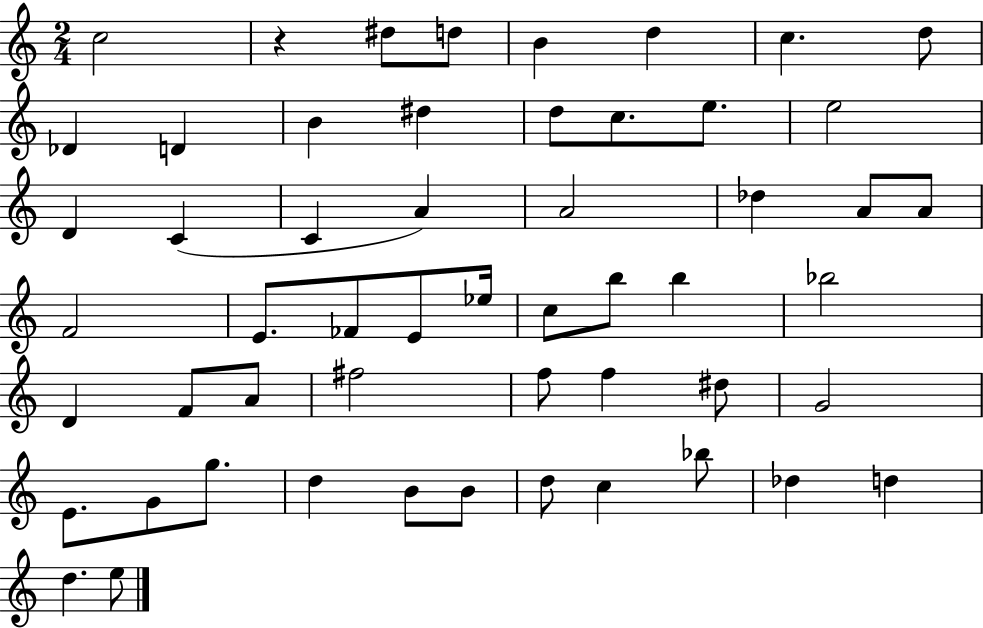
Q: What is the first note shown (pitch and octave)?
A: C5